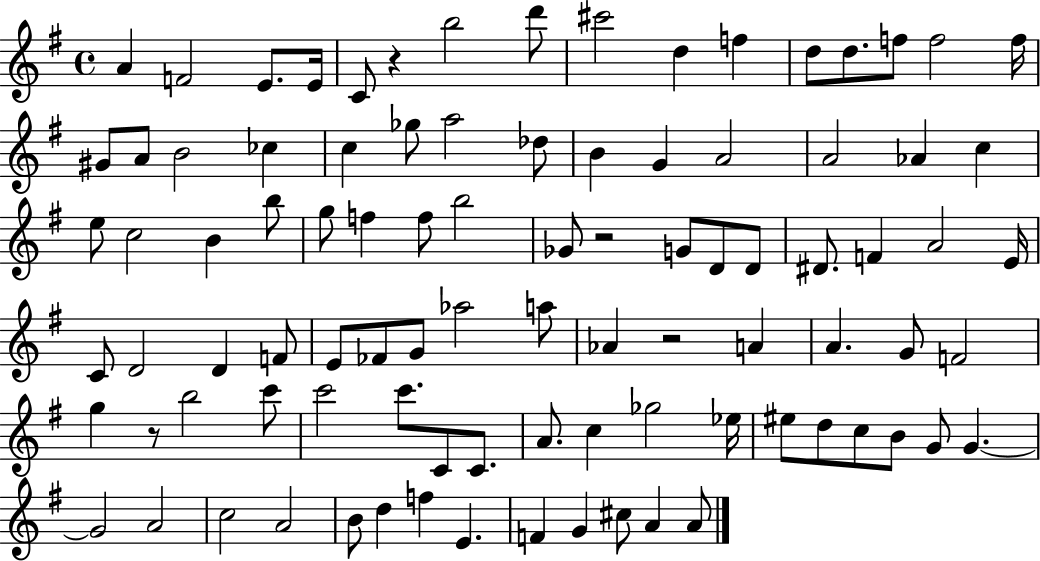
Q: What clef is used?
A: treble